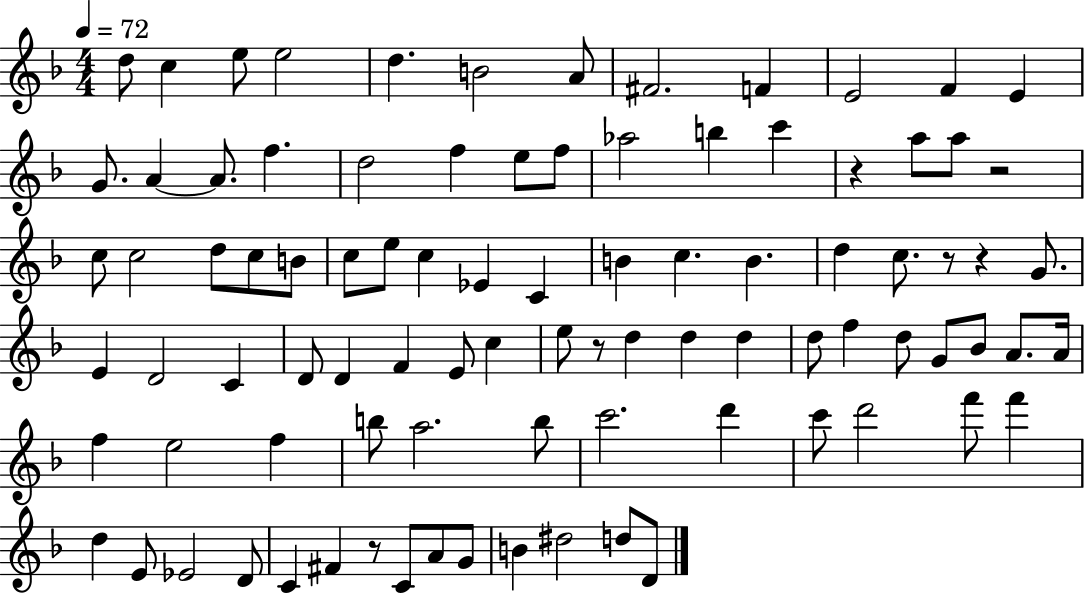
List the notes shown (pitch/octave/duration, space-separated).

D5/e C5/q E5/e E5/h D5/q. B4/h A4/e F#4/h. F4/q E4/h F4/q E4/q G4/e. A4/q A4/e. F5/q. D5/h F5/q E5/e F5/e Ab5/h B5/q C6/q R/q A5/e A5/e R/h C5/e C5/h D5/e C5/e B4/e C5/e E5/e C5/q Eb4/q C4/q B4/q C5/q. B4/q. D5/q C5/e. R/e R/q G4/e. E4/q D4/h C4/q D4/e D4/q F4/q E4/e C5/q E5/e R/e D5/q D5/q D5/q D5/e F5/q D5/e G4/e Bb4/e A4/e. A4/s F5/q E5/h F5/q B5/e A5/h. B5/e C6/h. D6/q C6/e D6/h F6/e F6/q D5/q E4/e Eb4/h D4/e C4/q F#4/q R/e C4/e A4/e G4/e B4/q D#5/h D5/e D4/e